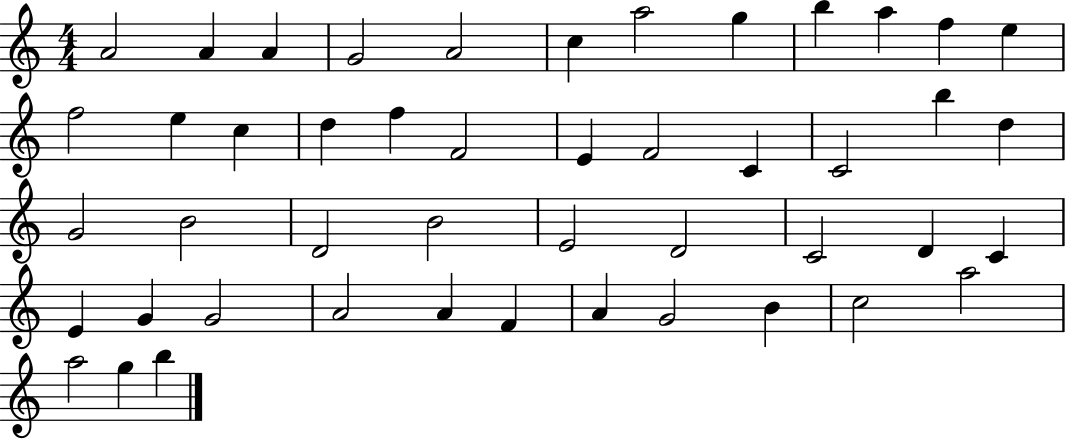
A4/h A4/q A4/q G4/h A4/h C5/q A5/h G5/q B5/q A5/q F5/q E5/q F5/h E5/q C5/q D5/q F5/q F4/h E4/q F4/h C4/q C4/h B5/q D5/q G4/h B4/h D4/h B4/h E4/h D4/h C4/h D4/q C4/q E4/q G4/q G4/h A4/h A4/q F4/q A4/q G4/h B4/q C5/h A5/h A5/h G5/q B5/q